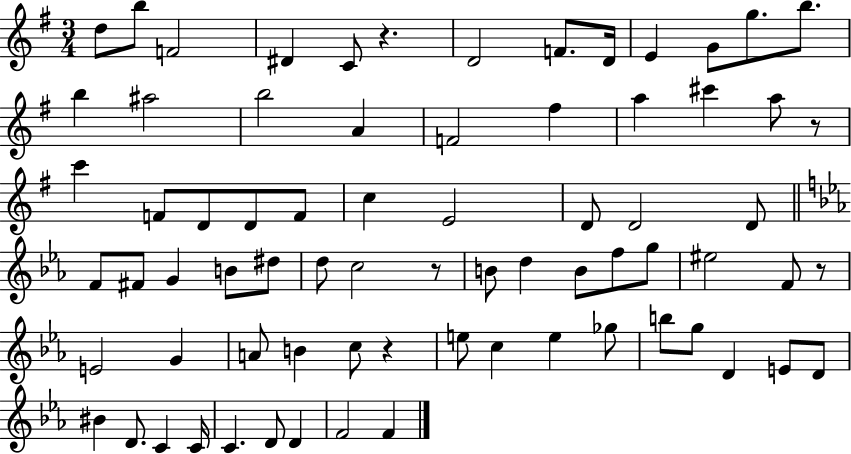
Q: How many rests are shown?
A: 5